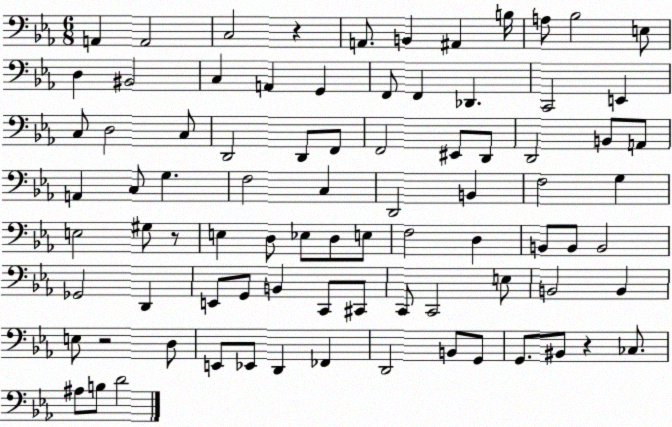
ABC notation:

X:1
T:
M:6/8
L:1/8
K:Eb clef=bass
=A,,2 =A,,4 | C,4 z2 | =A,,3/2 =B,,2 ^A,,2 =B,/2 | =A, B,4 =E, |
D,2 ^B,,4 | C,2 =A,,2 G,,2 | F,, F,,2 _D,,3 | C,,4 =E,,2 |
C, D,4 C, | D,,4 D,, F,, | F,,4 ^E,, D,, | D,,4 =B,, =A,, |
=A,,2 C, G,3 | F,4 C,2 | D,,4 =B,,2 | F,4 G,2 |
=E,4 ^G, z | =E,2 D, _E, D, =E, | F,4 D,2 | =B,, =B,, =B,,4 |
_G,,4 D,,2 | =E,, G,, =B,,2 C,, ^C,, | C,, C,,4 =E, | =B,,4 =B,,2 |
=E, z4 D, | =E,, _E,, D,,2 _F,,2 | D,,4 =B,, G,, | G,,3/2 ^B,, z2 _C,3/2 |
^A, =B, D4 |]